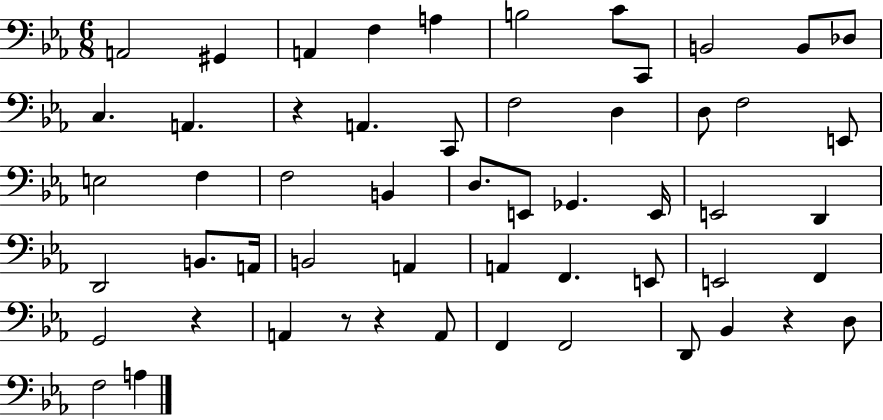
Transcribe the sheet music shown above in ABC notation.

X:1
T:
M:6/8
L:1/8
K:Eb clef=bass
=A,,4 ^G,,2 | =A,,2 F,2 =A,2 | =B,4 C C,, | =B,,4 =B,, _D, |
C,3 =A,,3 | z2 =A,,3 C,, | F,4 D,2 | D, F,4 =E,, |
=E,4 F,2 | F,4 =B,,2 | D,3/2 =E,, _G,,3 =E,,/2 | =E,,4 D,,2 |
D,,4 =B,,3/2 =A,,/2 | =B,,4 =A,,2 | =A,,2 F,,3 =E,, | =E,,4 F,,2 |
G,,4 z2 | =A,,2 z z2 =A,, | F,,2 F,,4 | D,, B,,2 z2 D, |
F,4 =A,2 |]